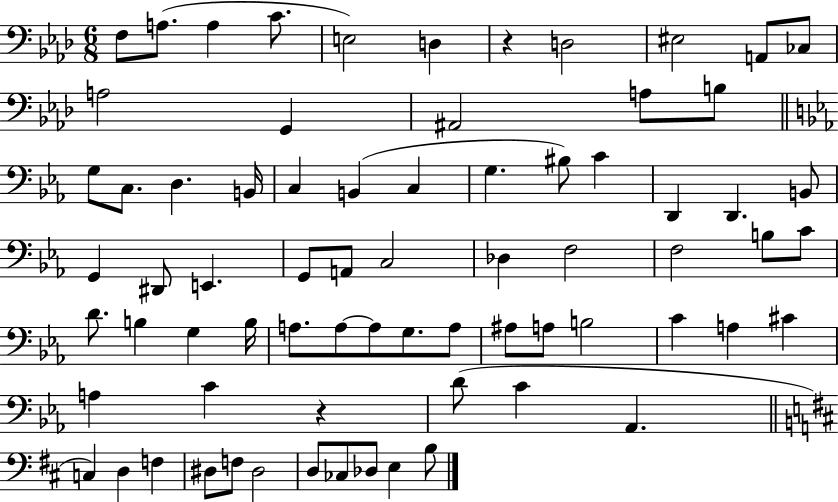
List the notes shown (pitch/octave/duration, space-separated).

F3/e A3/e. A3/q C4/e. E3/h D3/q R/q D3/h E#3/h A2/e Cb3/e A3/h G2/q A#2/h A3/e B3/e G3/e C3/e. D3/q. B2/s C3/q B2/q C3/q G3/q. B#3/e C4/q D2/q D2/q. B2/e G2/q D#2/e E2/q. G2/e A2/e C3/h Db3/q F3/h F3/h B3/e C4/e D4/e. B3/q G3/q B3/s A3/e. A3/e A3/e G3/e. A3/e A#3/e A3/e B3/h C4/q A3/q C#4/q A3/q C4/q R/q D4/e C4/q Ab2/q. C3/q D3/q F3/q D#3/e F3/e D#3/h D3/e Cb3/e Db3/e E3/q B3/e